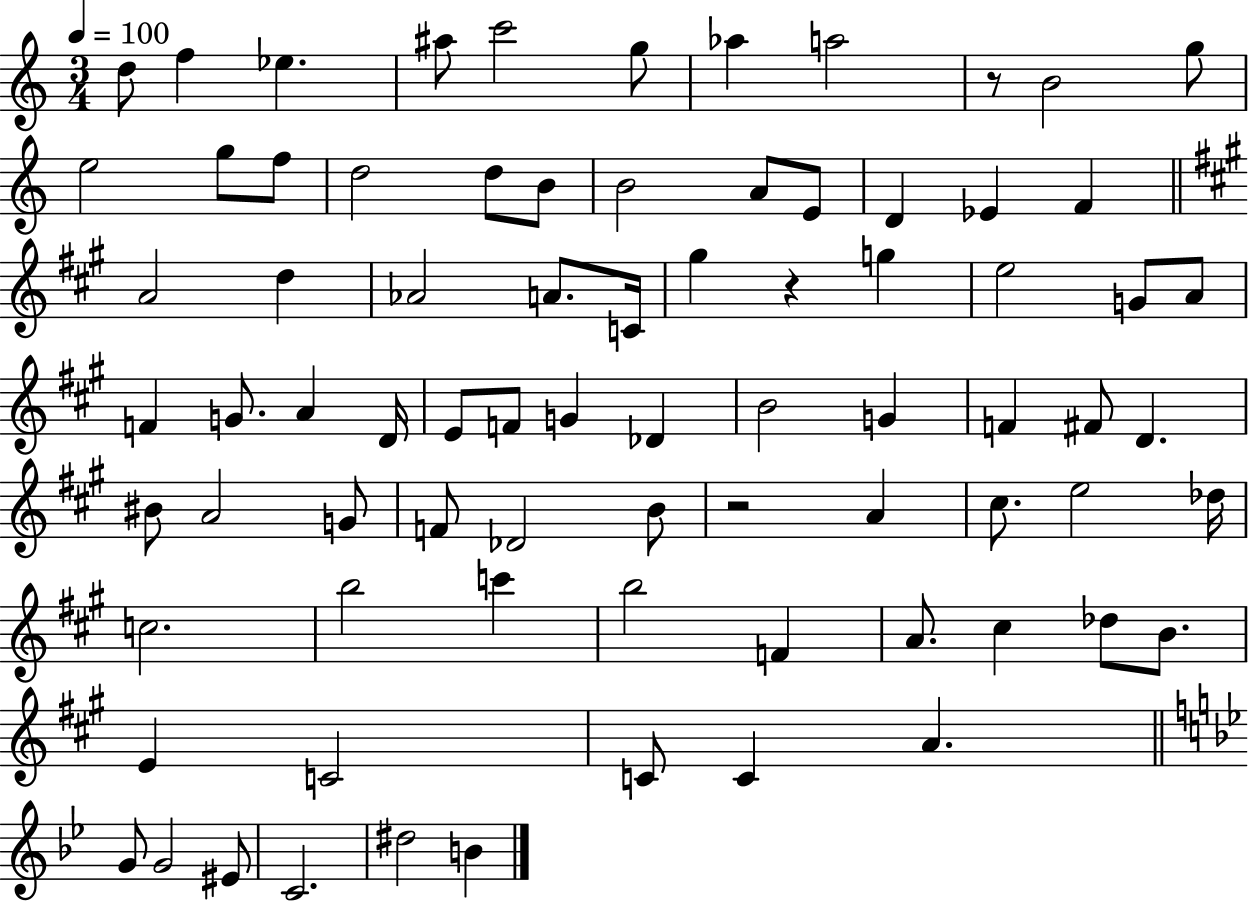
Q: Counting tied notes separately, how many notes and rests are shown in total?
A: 78